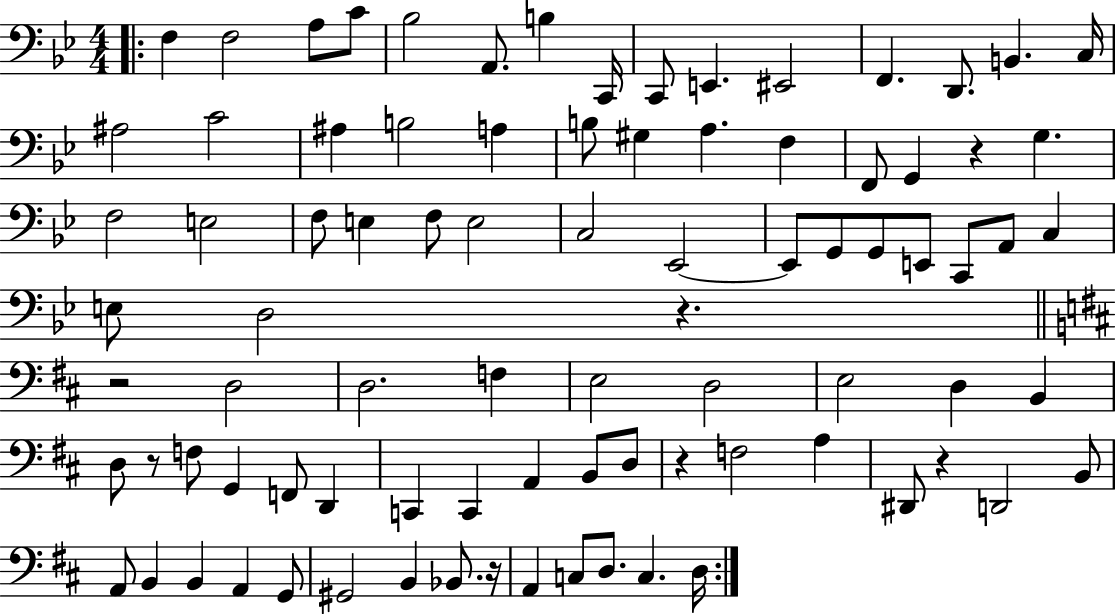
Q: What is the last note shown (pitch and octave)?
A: D3